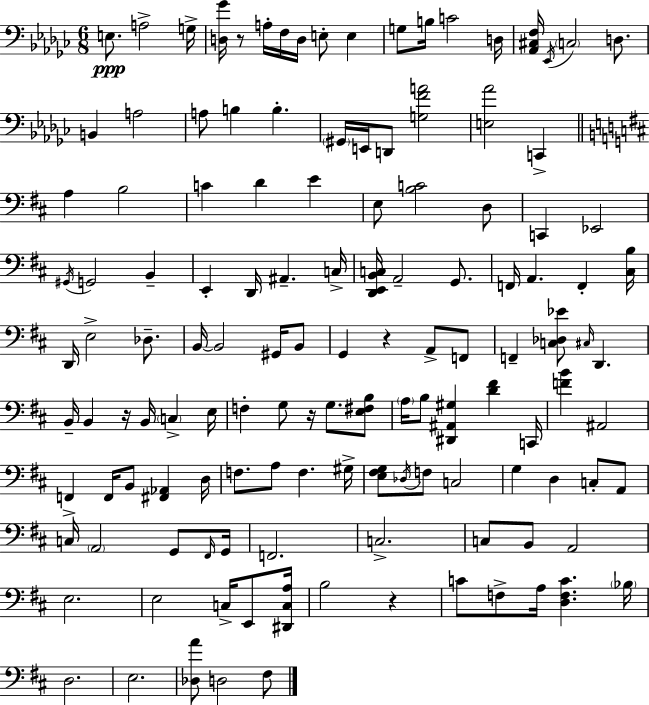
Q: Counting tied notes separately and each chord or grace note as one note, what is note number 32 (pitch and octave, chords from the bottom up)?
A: D4